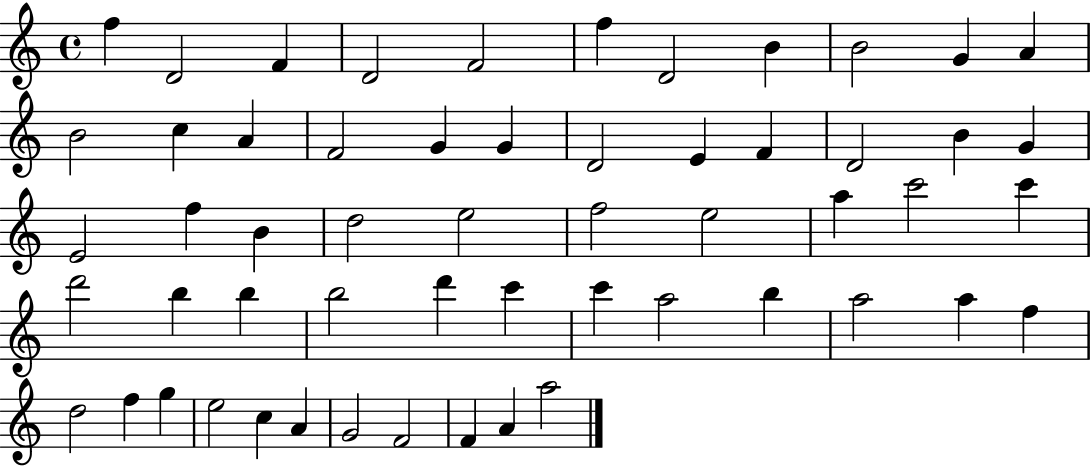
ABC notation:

X:1
T:
M:C
L:1/8
K:C
f2 D4 F2 | D4 F4 | f2 D4 B2 | B4 G2 A2 |
B4 c2 A2 | F4 G2 G2 | D4 E2 F2 | D4 B2 G2 |
E4 f2 B2 | d4 e4 | f4 e4 | a2 c'4 c'2 |
d'4 b2 b2 | b4 d'2 c'2 | c'2 a4 b2 | a4 a2 f2 |
d4 f2 g2 | e4 c2 A2 | G4 F4 | F2 A2 a4 |]